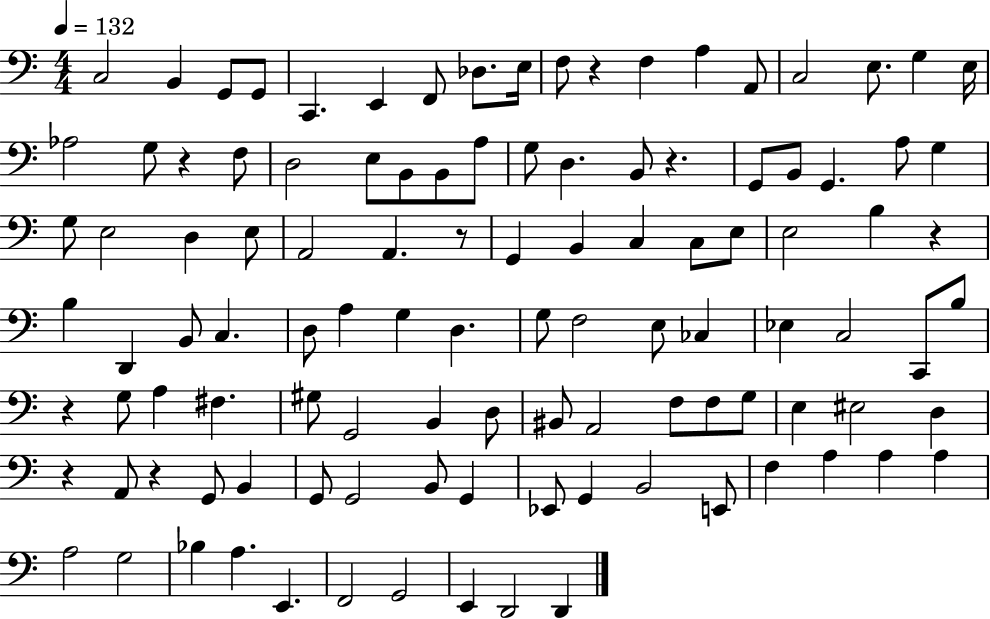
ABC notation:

X:1
T:
M:4/4
L:1/8
Q:1/4=132
K:C clef=bass
C,4 B,,2 G,, G,, | C,,3 E,,2 F,, _D,3/2 E,/2 | F, z2 F,2 A,2 A,, | C,4 E,3/2 G,2 E,/2 |
_A,4 G, z2 F, | D,4 E, B,, B,, A, | G, D,3 B,, z3 | G,, B,, G,,3 A, G,2 |
G, E,4 D,2 E, | A,,4 A,,3 z | G,,2 B,,2 C,2 C, E, | E,4 B,2 z2 |
B,2 D,,2 B,, C,3 | D, A,2 G,2 D,3 | G, F,4 E, _C,2 | _E,2 C,4 C,, B, |
z2 G, A,2 ^F,3 | ^G, =G,,4 B,,2 D, | ^B,, A,,4 F, F, G, | E,2 ^E,4 D,2 |
z2 A,, z2 G,, B,,2 | G,, G,,4 B,, G,,2 | _E,, G,,2 B,,4 =E,, | F,2 A,2 A,2 A,2 |
A,4 G,4 | _B,2 A,3 E,,3 | F,,4 G,,4 | E,,2 D,,4 D,,2 |]